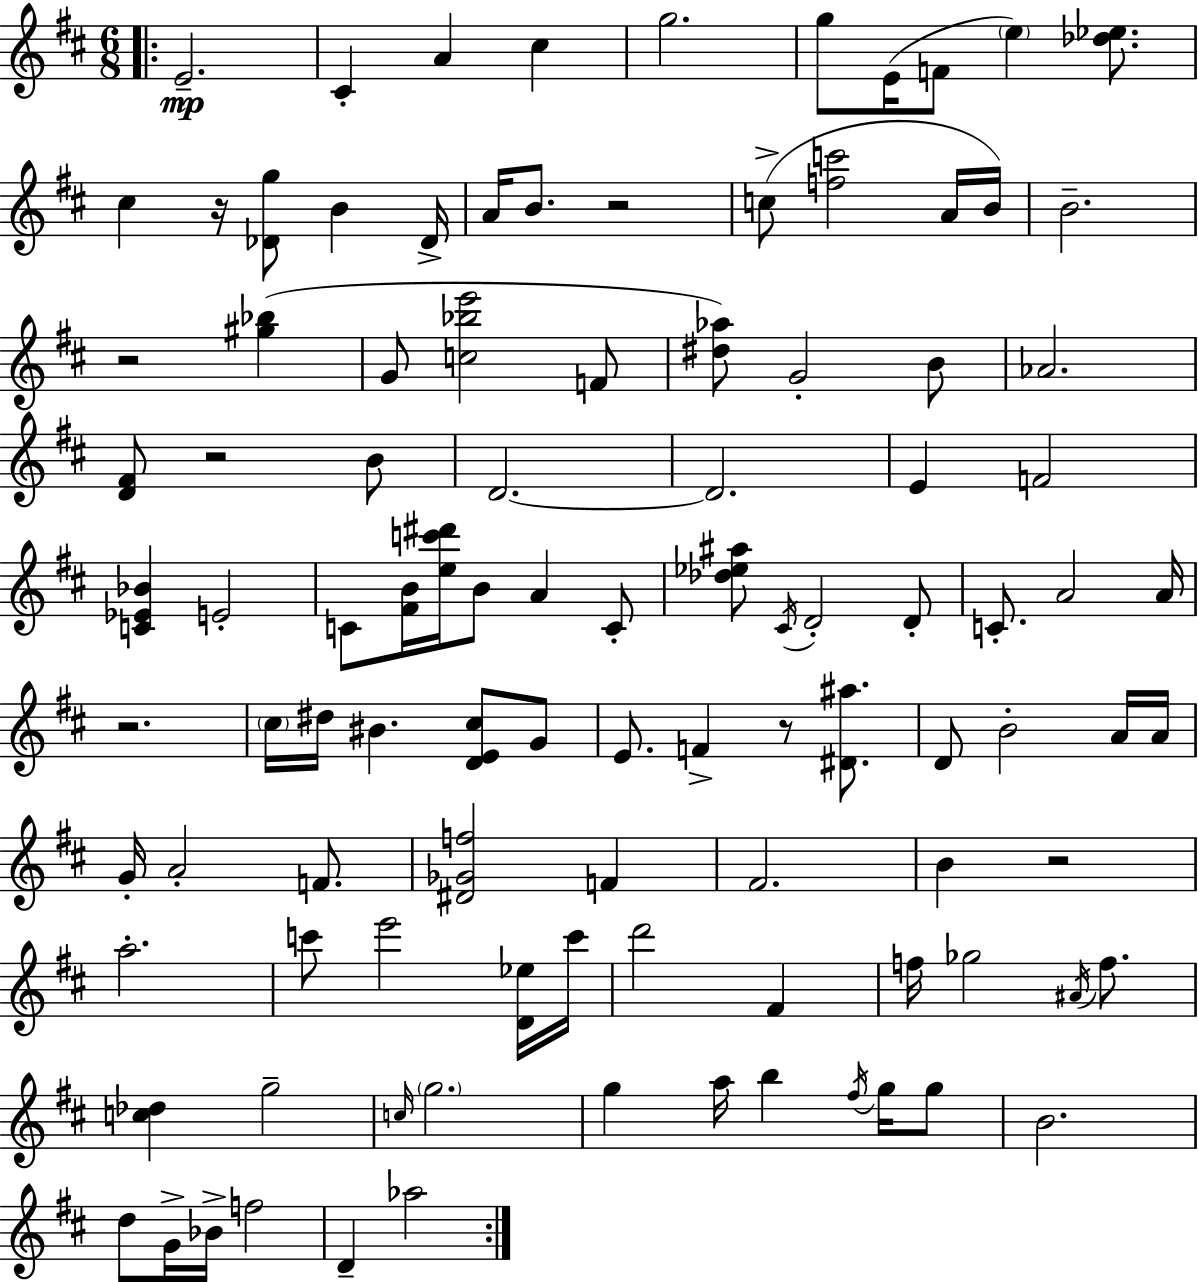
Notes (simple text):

E4/h. C#4/q A4/q C#5/q G5/h. G5/e E4/s F4/e E5/q [Db5,Eb5]/e. C#5/q R/s [Db4,G5]/e B4/q Db4/s A4/s B4/e. R/h C5/e [F5,C6]/h A4/s B4/s B4/h. R/h [G#5,Bb5]/q G4/e [C5,Bb5,E6]/h F4/e [D#5,Ab5]/e G4/h B4/e Ab4/h. [D4,F#4]/e R/h B4/e D4/h. D4/h. E4/q F4/h [C4,Eb4,Bb4]/q E4/h C4/e [F#4,B4]/s [E5,C6,D#6]/s B4/e A4/q C4/e [Db5,Eb5,A#5]/e {C#4/s} D4/h D4/e C4/e. A4/h A4/s R/h. C#5/s D#5/s B#4/q. [D4,E4,C#5]/e G4/e E4/e. F4/q R/e [D#4,A#5]/e. D4/e B4/h A4/s A4/s G4/s A4/h F4/e. [D#4,Gb4,F5]/h F4/q F#4/h. B4/q R/h A5/h. C6/e E6/h [D4,Eb5]/s C6/s D6/h F#4/q F5/s Gb5/h {A#4/s} F5/e. [C5,Db5]/q G5/h {C5/s} G5/h. G5/q A5/s B5/q {F#5/s} G5/s G5/e B4/h. D5/e G4/s Bb4/s F5/h D4/q Ab5/h